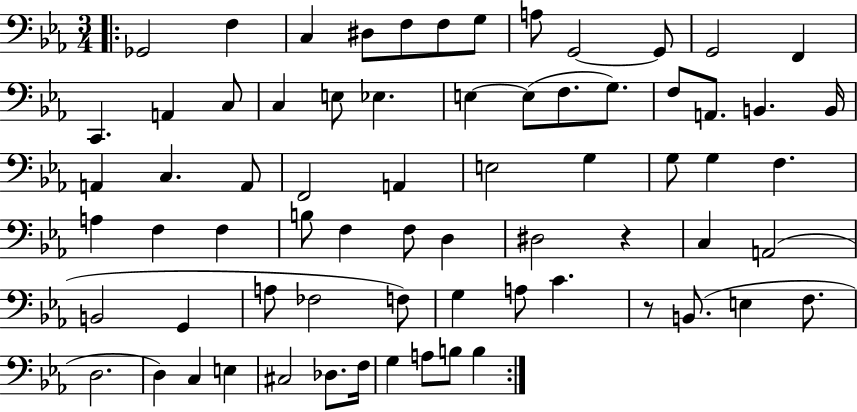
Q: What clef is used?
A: bass